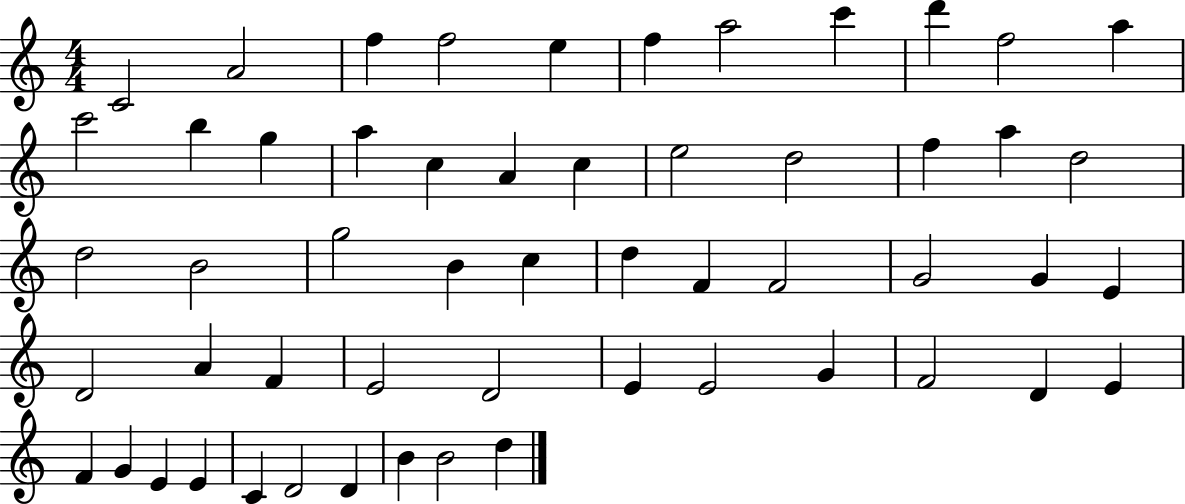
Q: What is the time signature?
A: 4/4